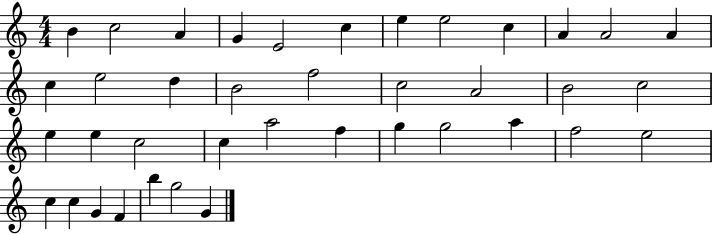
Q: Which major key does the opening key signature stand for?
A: C major